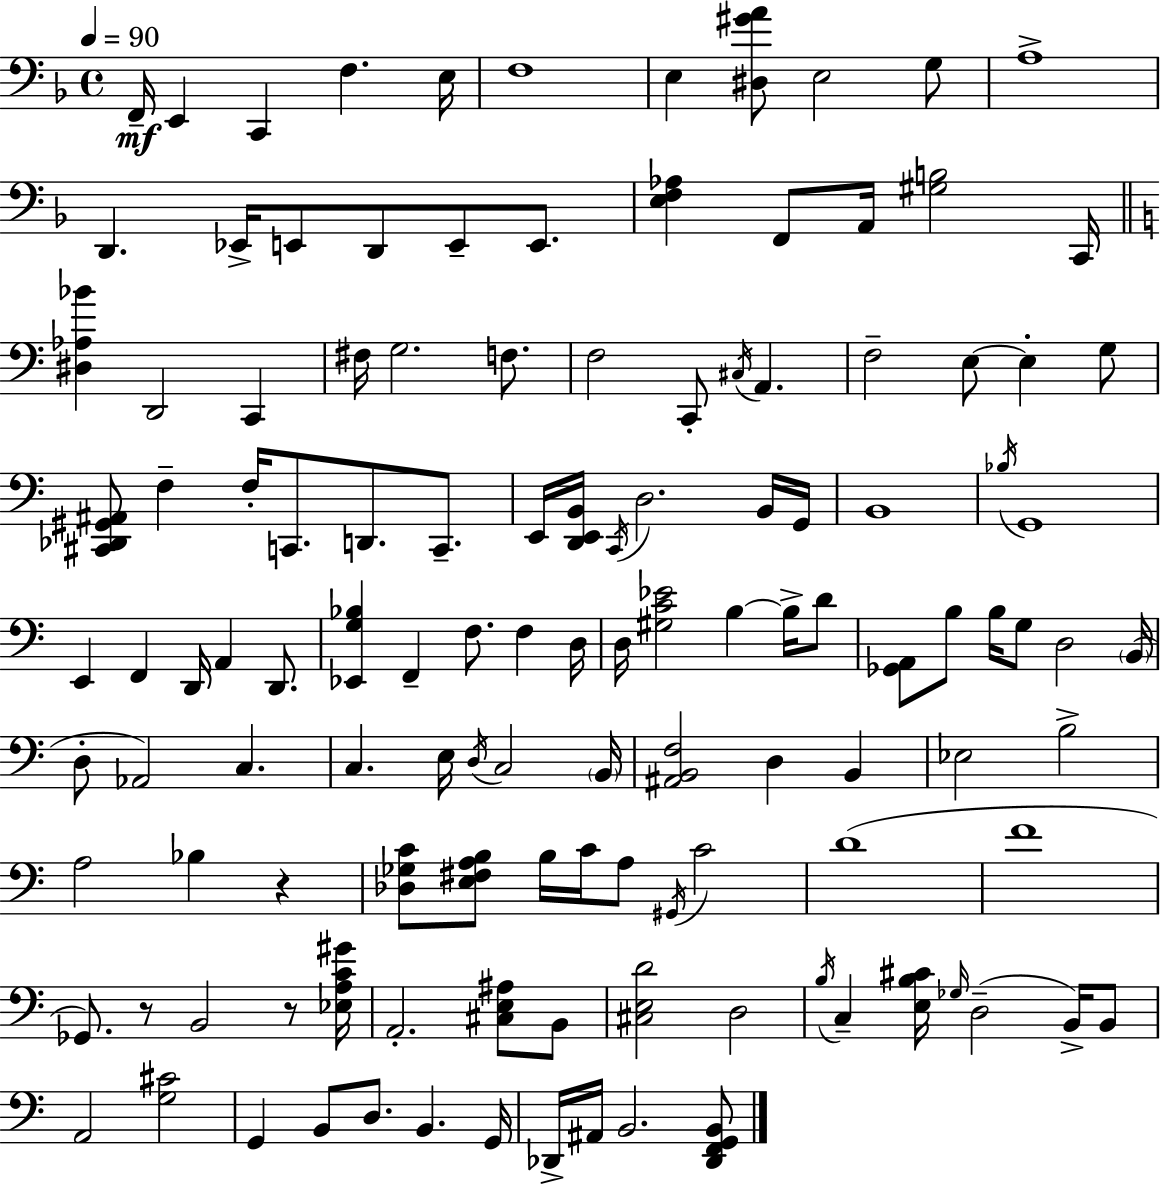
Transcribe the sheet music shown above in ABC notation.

X:1
T:
M:C
L:1/8
Q:1/4=90
K:Dm clef=bass
!mf!!tenuto!F,,/2 E,,2 C,,2 F,3 E,/2 | F,8 | E,2 [^D,^GA] E,4 =G, | !accent!A,8 |
D,,3 !accent!_E,,/2 =E,, D,, !tenuto!=E,, =E,,3/2 | [E,F,_A,]2 F,, =A,,/2 [^G,=B,]4 C,,/2 ||
K:C clef=bass
[^D,_A,_B]2 =D,,4 C,,2 | ^F,/2 G,6 =F,3/2 | F,4 .C,, {/^C,/2} A,,3 | !tenuto!F,4 E,- .E,2 G, |
[^C,,_D,,^G,,^A,,] !tenuto!F,2 .F,/2 =C,,3/2 =D,,3/2 !tenuto!=C,,3/2 | E,,/2 [D,,E,,B,,]/2 {/C,,/2} D,6 B,,/2 G,,/2 | B,,8 | {/_B,/2} G,,8 |
E,,2 F,,2 D,,/2 A,,2 D,,3/2 | [_E,,G,_B,]2 !tenuto!F,,2 F,3/2 F,2 D,/2 | D,/2 [^G,C_E]4 B,2- !accent!B,/2 D | [_G,,A,,] B, B,/2 =G, D,4 (B,,/2 |
.D, _A,,4) C,3 | C,3 E,/2 {/D,/2} C,4 B,,/2 | [^A,,B,,F,]4 D,2 B,,2 | _E,4 !accent!B,4 |
A,4 _B,2 z2 | [_D,_G,C] [E,^F,A,B,] B,/2 C/2 A, {/^G,,/2} C4 | (D8 | F8 |
_G,,3/2) z B,,4 z [_E,A,C^G]/2 | .A,,6 [^C,E,^A,] B,, | [^C,E,D]4 D,4 | {/B,/2} !tenuto!C,2 [E,B,^C]/2 {_G,/2} (!tenuto!D,4 !accent!B,,/2) B,, |
A,,4 [G,^C]4 | G,,2 B,, D,3/2 B,,3 G,,/2 | !accent!_D,,/2 ^A,,/2 B,,6 [_D,,F,,G,,B,,] |]